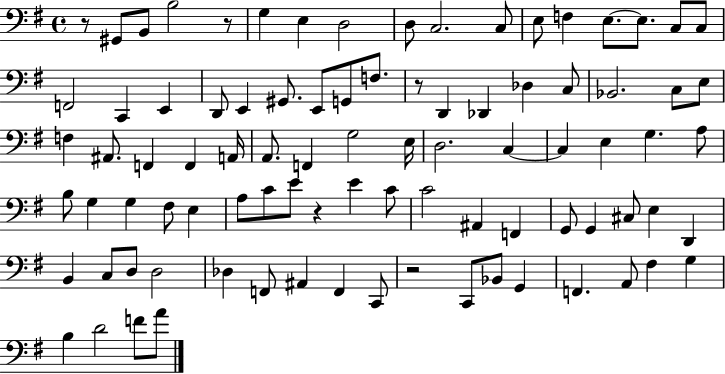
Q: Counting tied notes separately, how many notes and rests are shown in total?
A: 89